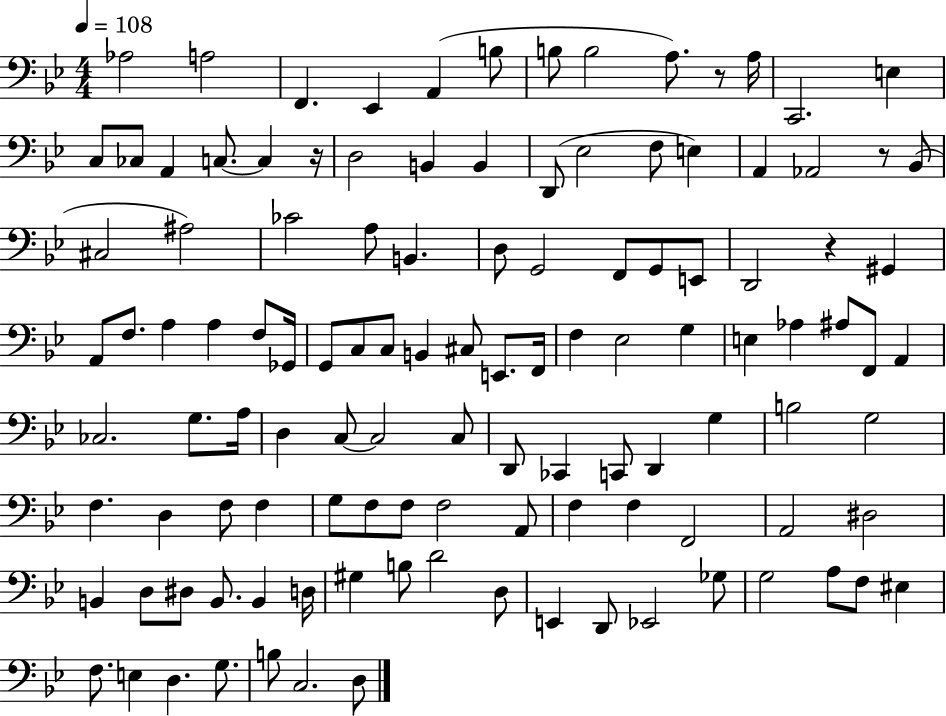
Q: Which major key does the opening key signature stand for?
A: Bb major